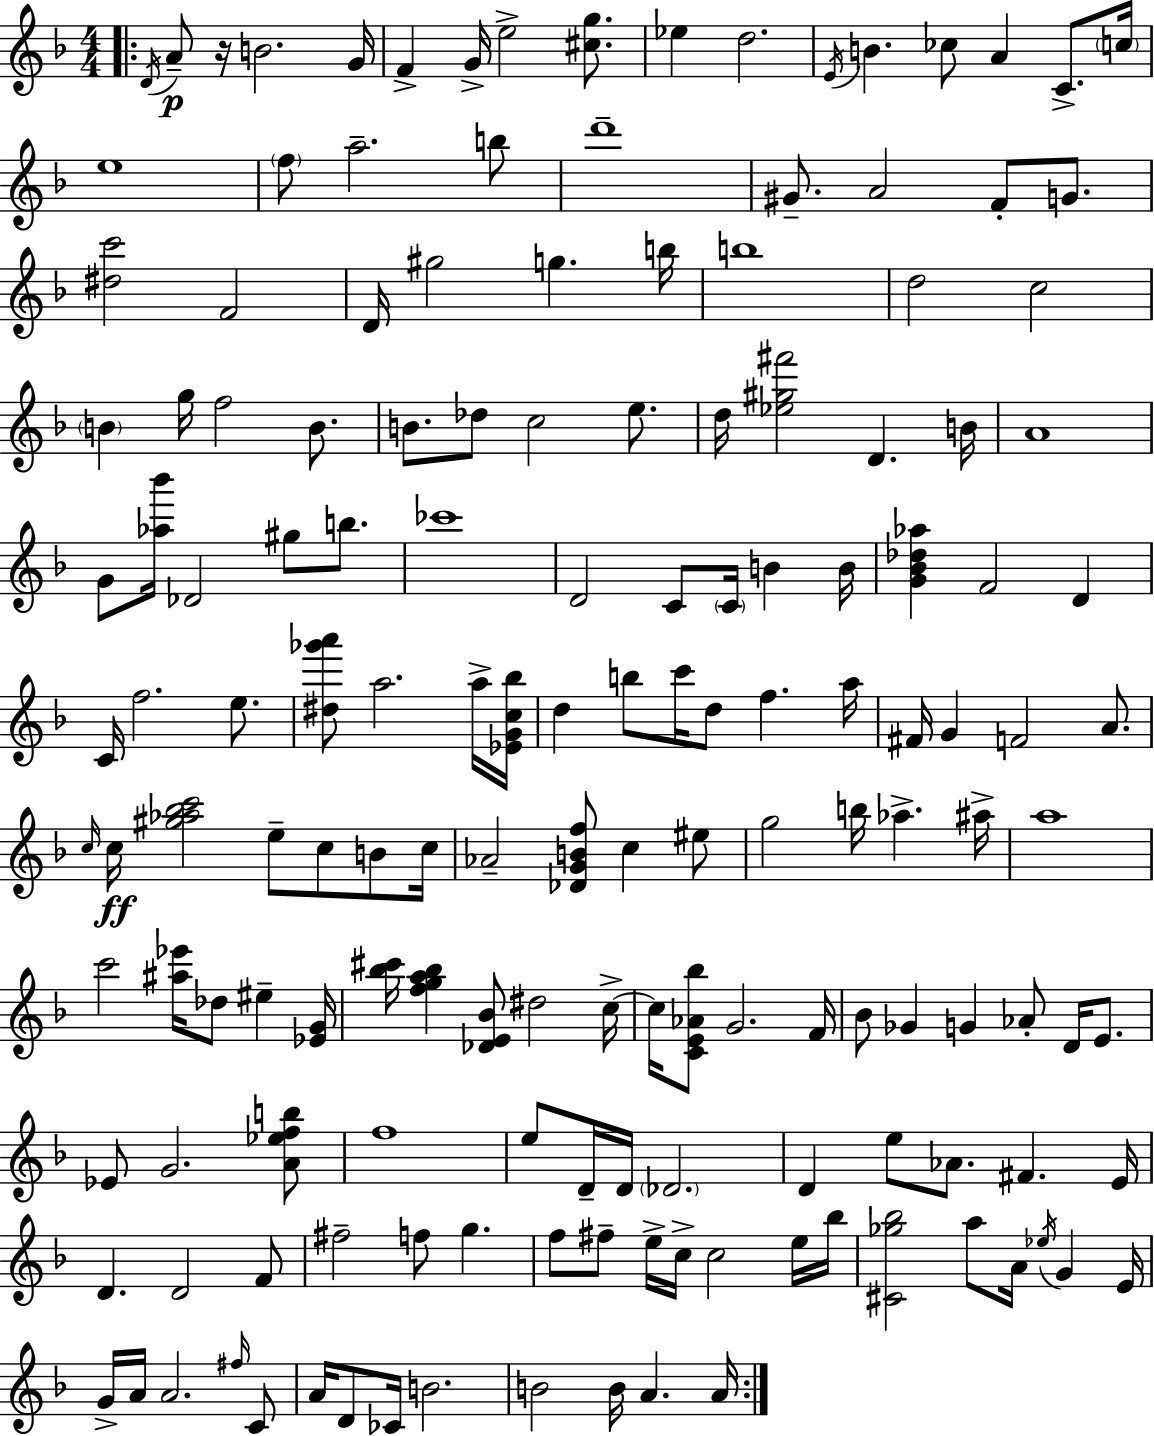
X:1
T:
M:4/4
L:1/8
K:Dm
|: {/D/2} !p!!tenuto!A z/2 =B6 G/2 | !accent!F2 !accent!G/2 !accent!e4 [^cg]3/2 | _e2 d6 | {/E/2} =B3 _c A2 !accent!=C3/2 =c/2 |
e8 | f !tenuto!a6 =b | !tenuto!d'8 | !tenuto!^G3/2 A4 .F =G3/2 |
[^dc']4 F4 | D/2 ^g4 =g3 =b/2 | =b8 | d4 c4 |
=B2 g/2 f4 =B3/2 | =B3/2 _d c4 e3/2 | d/2 [_e^g^f']4 D3 =B/2 | A8 |
G [_ab']/2 _D4 ^g =b3/2 | _c'8 | D4 C C/2 =B2 =B/2 | [GB_d_a]2 F4 =D2 |
C/2 f6 e3/2 | [^d_g'a'] a6 !accent!a/2 [_E=Gcb]/2 | d2 =b c'/2 d f3 a/2 | ^F/2 G2 =F4 A3/2 |
{c/2} !ff!c/2 [^g_abc']4 !tenuto!e c =B c/2 | !tenuto!_A4 [_DG=Bf] c2 ^e | g4 =b/2 !accent!_a3 !accent!^a/2 | a8 |
c'4 [^a_e']/2 _d !tenuto!^e2 [_EG]/2 | [b^c']/2 [fgab]2 [_DEB] ^d4 !accent!=c/2- | c/2 [CE_Ab] G6 F/2 | B _G2 =G2 ._A D/2 E3/2 |
_E G6 [A_ef=b] | f8 | e !tenuto!D/2 D/2 _D6 | D2 e _A3/2 ^F3 E/2 |
D3 D4 F | !tenuto!^f4 =f g3 | f !tenuto!^f !accent!e/2 !accent!c/2 c4 e/2 b/2 | [^C_gb]4 a A/2 {/_e/2} =G2 =E/2 |
!accent!G/2 A/2 A6 {^f/2} C | A/2 D _C/2 =B6 | =B4 =B/2 A3 A/2 :|